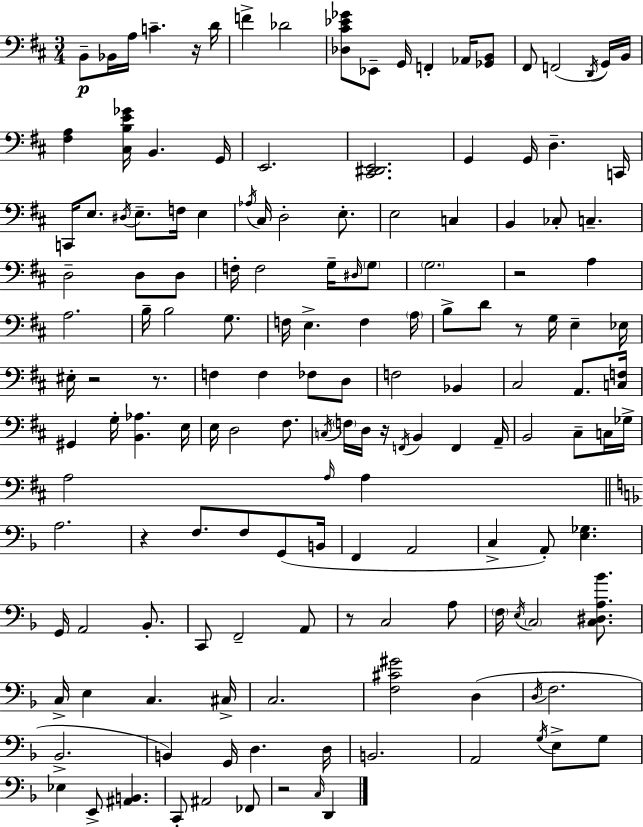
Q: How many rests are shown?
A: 9